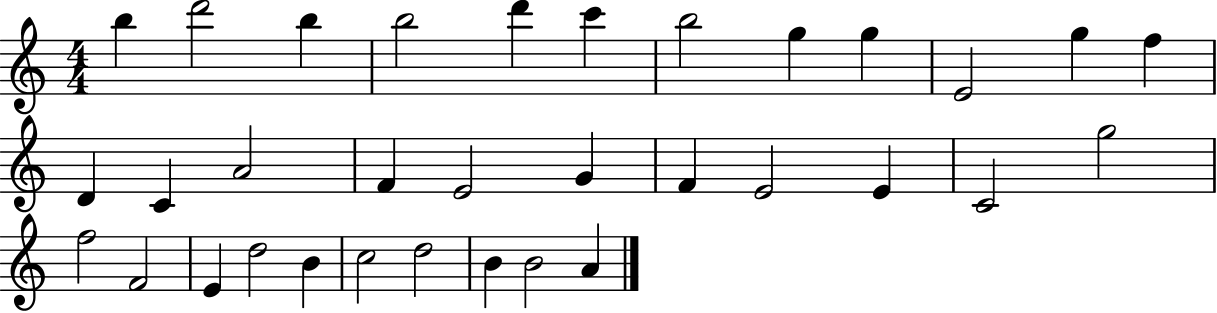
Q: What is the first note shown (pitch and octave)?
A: B5